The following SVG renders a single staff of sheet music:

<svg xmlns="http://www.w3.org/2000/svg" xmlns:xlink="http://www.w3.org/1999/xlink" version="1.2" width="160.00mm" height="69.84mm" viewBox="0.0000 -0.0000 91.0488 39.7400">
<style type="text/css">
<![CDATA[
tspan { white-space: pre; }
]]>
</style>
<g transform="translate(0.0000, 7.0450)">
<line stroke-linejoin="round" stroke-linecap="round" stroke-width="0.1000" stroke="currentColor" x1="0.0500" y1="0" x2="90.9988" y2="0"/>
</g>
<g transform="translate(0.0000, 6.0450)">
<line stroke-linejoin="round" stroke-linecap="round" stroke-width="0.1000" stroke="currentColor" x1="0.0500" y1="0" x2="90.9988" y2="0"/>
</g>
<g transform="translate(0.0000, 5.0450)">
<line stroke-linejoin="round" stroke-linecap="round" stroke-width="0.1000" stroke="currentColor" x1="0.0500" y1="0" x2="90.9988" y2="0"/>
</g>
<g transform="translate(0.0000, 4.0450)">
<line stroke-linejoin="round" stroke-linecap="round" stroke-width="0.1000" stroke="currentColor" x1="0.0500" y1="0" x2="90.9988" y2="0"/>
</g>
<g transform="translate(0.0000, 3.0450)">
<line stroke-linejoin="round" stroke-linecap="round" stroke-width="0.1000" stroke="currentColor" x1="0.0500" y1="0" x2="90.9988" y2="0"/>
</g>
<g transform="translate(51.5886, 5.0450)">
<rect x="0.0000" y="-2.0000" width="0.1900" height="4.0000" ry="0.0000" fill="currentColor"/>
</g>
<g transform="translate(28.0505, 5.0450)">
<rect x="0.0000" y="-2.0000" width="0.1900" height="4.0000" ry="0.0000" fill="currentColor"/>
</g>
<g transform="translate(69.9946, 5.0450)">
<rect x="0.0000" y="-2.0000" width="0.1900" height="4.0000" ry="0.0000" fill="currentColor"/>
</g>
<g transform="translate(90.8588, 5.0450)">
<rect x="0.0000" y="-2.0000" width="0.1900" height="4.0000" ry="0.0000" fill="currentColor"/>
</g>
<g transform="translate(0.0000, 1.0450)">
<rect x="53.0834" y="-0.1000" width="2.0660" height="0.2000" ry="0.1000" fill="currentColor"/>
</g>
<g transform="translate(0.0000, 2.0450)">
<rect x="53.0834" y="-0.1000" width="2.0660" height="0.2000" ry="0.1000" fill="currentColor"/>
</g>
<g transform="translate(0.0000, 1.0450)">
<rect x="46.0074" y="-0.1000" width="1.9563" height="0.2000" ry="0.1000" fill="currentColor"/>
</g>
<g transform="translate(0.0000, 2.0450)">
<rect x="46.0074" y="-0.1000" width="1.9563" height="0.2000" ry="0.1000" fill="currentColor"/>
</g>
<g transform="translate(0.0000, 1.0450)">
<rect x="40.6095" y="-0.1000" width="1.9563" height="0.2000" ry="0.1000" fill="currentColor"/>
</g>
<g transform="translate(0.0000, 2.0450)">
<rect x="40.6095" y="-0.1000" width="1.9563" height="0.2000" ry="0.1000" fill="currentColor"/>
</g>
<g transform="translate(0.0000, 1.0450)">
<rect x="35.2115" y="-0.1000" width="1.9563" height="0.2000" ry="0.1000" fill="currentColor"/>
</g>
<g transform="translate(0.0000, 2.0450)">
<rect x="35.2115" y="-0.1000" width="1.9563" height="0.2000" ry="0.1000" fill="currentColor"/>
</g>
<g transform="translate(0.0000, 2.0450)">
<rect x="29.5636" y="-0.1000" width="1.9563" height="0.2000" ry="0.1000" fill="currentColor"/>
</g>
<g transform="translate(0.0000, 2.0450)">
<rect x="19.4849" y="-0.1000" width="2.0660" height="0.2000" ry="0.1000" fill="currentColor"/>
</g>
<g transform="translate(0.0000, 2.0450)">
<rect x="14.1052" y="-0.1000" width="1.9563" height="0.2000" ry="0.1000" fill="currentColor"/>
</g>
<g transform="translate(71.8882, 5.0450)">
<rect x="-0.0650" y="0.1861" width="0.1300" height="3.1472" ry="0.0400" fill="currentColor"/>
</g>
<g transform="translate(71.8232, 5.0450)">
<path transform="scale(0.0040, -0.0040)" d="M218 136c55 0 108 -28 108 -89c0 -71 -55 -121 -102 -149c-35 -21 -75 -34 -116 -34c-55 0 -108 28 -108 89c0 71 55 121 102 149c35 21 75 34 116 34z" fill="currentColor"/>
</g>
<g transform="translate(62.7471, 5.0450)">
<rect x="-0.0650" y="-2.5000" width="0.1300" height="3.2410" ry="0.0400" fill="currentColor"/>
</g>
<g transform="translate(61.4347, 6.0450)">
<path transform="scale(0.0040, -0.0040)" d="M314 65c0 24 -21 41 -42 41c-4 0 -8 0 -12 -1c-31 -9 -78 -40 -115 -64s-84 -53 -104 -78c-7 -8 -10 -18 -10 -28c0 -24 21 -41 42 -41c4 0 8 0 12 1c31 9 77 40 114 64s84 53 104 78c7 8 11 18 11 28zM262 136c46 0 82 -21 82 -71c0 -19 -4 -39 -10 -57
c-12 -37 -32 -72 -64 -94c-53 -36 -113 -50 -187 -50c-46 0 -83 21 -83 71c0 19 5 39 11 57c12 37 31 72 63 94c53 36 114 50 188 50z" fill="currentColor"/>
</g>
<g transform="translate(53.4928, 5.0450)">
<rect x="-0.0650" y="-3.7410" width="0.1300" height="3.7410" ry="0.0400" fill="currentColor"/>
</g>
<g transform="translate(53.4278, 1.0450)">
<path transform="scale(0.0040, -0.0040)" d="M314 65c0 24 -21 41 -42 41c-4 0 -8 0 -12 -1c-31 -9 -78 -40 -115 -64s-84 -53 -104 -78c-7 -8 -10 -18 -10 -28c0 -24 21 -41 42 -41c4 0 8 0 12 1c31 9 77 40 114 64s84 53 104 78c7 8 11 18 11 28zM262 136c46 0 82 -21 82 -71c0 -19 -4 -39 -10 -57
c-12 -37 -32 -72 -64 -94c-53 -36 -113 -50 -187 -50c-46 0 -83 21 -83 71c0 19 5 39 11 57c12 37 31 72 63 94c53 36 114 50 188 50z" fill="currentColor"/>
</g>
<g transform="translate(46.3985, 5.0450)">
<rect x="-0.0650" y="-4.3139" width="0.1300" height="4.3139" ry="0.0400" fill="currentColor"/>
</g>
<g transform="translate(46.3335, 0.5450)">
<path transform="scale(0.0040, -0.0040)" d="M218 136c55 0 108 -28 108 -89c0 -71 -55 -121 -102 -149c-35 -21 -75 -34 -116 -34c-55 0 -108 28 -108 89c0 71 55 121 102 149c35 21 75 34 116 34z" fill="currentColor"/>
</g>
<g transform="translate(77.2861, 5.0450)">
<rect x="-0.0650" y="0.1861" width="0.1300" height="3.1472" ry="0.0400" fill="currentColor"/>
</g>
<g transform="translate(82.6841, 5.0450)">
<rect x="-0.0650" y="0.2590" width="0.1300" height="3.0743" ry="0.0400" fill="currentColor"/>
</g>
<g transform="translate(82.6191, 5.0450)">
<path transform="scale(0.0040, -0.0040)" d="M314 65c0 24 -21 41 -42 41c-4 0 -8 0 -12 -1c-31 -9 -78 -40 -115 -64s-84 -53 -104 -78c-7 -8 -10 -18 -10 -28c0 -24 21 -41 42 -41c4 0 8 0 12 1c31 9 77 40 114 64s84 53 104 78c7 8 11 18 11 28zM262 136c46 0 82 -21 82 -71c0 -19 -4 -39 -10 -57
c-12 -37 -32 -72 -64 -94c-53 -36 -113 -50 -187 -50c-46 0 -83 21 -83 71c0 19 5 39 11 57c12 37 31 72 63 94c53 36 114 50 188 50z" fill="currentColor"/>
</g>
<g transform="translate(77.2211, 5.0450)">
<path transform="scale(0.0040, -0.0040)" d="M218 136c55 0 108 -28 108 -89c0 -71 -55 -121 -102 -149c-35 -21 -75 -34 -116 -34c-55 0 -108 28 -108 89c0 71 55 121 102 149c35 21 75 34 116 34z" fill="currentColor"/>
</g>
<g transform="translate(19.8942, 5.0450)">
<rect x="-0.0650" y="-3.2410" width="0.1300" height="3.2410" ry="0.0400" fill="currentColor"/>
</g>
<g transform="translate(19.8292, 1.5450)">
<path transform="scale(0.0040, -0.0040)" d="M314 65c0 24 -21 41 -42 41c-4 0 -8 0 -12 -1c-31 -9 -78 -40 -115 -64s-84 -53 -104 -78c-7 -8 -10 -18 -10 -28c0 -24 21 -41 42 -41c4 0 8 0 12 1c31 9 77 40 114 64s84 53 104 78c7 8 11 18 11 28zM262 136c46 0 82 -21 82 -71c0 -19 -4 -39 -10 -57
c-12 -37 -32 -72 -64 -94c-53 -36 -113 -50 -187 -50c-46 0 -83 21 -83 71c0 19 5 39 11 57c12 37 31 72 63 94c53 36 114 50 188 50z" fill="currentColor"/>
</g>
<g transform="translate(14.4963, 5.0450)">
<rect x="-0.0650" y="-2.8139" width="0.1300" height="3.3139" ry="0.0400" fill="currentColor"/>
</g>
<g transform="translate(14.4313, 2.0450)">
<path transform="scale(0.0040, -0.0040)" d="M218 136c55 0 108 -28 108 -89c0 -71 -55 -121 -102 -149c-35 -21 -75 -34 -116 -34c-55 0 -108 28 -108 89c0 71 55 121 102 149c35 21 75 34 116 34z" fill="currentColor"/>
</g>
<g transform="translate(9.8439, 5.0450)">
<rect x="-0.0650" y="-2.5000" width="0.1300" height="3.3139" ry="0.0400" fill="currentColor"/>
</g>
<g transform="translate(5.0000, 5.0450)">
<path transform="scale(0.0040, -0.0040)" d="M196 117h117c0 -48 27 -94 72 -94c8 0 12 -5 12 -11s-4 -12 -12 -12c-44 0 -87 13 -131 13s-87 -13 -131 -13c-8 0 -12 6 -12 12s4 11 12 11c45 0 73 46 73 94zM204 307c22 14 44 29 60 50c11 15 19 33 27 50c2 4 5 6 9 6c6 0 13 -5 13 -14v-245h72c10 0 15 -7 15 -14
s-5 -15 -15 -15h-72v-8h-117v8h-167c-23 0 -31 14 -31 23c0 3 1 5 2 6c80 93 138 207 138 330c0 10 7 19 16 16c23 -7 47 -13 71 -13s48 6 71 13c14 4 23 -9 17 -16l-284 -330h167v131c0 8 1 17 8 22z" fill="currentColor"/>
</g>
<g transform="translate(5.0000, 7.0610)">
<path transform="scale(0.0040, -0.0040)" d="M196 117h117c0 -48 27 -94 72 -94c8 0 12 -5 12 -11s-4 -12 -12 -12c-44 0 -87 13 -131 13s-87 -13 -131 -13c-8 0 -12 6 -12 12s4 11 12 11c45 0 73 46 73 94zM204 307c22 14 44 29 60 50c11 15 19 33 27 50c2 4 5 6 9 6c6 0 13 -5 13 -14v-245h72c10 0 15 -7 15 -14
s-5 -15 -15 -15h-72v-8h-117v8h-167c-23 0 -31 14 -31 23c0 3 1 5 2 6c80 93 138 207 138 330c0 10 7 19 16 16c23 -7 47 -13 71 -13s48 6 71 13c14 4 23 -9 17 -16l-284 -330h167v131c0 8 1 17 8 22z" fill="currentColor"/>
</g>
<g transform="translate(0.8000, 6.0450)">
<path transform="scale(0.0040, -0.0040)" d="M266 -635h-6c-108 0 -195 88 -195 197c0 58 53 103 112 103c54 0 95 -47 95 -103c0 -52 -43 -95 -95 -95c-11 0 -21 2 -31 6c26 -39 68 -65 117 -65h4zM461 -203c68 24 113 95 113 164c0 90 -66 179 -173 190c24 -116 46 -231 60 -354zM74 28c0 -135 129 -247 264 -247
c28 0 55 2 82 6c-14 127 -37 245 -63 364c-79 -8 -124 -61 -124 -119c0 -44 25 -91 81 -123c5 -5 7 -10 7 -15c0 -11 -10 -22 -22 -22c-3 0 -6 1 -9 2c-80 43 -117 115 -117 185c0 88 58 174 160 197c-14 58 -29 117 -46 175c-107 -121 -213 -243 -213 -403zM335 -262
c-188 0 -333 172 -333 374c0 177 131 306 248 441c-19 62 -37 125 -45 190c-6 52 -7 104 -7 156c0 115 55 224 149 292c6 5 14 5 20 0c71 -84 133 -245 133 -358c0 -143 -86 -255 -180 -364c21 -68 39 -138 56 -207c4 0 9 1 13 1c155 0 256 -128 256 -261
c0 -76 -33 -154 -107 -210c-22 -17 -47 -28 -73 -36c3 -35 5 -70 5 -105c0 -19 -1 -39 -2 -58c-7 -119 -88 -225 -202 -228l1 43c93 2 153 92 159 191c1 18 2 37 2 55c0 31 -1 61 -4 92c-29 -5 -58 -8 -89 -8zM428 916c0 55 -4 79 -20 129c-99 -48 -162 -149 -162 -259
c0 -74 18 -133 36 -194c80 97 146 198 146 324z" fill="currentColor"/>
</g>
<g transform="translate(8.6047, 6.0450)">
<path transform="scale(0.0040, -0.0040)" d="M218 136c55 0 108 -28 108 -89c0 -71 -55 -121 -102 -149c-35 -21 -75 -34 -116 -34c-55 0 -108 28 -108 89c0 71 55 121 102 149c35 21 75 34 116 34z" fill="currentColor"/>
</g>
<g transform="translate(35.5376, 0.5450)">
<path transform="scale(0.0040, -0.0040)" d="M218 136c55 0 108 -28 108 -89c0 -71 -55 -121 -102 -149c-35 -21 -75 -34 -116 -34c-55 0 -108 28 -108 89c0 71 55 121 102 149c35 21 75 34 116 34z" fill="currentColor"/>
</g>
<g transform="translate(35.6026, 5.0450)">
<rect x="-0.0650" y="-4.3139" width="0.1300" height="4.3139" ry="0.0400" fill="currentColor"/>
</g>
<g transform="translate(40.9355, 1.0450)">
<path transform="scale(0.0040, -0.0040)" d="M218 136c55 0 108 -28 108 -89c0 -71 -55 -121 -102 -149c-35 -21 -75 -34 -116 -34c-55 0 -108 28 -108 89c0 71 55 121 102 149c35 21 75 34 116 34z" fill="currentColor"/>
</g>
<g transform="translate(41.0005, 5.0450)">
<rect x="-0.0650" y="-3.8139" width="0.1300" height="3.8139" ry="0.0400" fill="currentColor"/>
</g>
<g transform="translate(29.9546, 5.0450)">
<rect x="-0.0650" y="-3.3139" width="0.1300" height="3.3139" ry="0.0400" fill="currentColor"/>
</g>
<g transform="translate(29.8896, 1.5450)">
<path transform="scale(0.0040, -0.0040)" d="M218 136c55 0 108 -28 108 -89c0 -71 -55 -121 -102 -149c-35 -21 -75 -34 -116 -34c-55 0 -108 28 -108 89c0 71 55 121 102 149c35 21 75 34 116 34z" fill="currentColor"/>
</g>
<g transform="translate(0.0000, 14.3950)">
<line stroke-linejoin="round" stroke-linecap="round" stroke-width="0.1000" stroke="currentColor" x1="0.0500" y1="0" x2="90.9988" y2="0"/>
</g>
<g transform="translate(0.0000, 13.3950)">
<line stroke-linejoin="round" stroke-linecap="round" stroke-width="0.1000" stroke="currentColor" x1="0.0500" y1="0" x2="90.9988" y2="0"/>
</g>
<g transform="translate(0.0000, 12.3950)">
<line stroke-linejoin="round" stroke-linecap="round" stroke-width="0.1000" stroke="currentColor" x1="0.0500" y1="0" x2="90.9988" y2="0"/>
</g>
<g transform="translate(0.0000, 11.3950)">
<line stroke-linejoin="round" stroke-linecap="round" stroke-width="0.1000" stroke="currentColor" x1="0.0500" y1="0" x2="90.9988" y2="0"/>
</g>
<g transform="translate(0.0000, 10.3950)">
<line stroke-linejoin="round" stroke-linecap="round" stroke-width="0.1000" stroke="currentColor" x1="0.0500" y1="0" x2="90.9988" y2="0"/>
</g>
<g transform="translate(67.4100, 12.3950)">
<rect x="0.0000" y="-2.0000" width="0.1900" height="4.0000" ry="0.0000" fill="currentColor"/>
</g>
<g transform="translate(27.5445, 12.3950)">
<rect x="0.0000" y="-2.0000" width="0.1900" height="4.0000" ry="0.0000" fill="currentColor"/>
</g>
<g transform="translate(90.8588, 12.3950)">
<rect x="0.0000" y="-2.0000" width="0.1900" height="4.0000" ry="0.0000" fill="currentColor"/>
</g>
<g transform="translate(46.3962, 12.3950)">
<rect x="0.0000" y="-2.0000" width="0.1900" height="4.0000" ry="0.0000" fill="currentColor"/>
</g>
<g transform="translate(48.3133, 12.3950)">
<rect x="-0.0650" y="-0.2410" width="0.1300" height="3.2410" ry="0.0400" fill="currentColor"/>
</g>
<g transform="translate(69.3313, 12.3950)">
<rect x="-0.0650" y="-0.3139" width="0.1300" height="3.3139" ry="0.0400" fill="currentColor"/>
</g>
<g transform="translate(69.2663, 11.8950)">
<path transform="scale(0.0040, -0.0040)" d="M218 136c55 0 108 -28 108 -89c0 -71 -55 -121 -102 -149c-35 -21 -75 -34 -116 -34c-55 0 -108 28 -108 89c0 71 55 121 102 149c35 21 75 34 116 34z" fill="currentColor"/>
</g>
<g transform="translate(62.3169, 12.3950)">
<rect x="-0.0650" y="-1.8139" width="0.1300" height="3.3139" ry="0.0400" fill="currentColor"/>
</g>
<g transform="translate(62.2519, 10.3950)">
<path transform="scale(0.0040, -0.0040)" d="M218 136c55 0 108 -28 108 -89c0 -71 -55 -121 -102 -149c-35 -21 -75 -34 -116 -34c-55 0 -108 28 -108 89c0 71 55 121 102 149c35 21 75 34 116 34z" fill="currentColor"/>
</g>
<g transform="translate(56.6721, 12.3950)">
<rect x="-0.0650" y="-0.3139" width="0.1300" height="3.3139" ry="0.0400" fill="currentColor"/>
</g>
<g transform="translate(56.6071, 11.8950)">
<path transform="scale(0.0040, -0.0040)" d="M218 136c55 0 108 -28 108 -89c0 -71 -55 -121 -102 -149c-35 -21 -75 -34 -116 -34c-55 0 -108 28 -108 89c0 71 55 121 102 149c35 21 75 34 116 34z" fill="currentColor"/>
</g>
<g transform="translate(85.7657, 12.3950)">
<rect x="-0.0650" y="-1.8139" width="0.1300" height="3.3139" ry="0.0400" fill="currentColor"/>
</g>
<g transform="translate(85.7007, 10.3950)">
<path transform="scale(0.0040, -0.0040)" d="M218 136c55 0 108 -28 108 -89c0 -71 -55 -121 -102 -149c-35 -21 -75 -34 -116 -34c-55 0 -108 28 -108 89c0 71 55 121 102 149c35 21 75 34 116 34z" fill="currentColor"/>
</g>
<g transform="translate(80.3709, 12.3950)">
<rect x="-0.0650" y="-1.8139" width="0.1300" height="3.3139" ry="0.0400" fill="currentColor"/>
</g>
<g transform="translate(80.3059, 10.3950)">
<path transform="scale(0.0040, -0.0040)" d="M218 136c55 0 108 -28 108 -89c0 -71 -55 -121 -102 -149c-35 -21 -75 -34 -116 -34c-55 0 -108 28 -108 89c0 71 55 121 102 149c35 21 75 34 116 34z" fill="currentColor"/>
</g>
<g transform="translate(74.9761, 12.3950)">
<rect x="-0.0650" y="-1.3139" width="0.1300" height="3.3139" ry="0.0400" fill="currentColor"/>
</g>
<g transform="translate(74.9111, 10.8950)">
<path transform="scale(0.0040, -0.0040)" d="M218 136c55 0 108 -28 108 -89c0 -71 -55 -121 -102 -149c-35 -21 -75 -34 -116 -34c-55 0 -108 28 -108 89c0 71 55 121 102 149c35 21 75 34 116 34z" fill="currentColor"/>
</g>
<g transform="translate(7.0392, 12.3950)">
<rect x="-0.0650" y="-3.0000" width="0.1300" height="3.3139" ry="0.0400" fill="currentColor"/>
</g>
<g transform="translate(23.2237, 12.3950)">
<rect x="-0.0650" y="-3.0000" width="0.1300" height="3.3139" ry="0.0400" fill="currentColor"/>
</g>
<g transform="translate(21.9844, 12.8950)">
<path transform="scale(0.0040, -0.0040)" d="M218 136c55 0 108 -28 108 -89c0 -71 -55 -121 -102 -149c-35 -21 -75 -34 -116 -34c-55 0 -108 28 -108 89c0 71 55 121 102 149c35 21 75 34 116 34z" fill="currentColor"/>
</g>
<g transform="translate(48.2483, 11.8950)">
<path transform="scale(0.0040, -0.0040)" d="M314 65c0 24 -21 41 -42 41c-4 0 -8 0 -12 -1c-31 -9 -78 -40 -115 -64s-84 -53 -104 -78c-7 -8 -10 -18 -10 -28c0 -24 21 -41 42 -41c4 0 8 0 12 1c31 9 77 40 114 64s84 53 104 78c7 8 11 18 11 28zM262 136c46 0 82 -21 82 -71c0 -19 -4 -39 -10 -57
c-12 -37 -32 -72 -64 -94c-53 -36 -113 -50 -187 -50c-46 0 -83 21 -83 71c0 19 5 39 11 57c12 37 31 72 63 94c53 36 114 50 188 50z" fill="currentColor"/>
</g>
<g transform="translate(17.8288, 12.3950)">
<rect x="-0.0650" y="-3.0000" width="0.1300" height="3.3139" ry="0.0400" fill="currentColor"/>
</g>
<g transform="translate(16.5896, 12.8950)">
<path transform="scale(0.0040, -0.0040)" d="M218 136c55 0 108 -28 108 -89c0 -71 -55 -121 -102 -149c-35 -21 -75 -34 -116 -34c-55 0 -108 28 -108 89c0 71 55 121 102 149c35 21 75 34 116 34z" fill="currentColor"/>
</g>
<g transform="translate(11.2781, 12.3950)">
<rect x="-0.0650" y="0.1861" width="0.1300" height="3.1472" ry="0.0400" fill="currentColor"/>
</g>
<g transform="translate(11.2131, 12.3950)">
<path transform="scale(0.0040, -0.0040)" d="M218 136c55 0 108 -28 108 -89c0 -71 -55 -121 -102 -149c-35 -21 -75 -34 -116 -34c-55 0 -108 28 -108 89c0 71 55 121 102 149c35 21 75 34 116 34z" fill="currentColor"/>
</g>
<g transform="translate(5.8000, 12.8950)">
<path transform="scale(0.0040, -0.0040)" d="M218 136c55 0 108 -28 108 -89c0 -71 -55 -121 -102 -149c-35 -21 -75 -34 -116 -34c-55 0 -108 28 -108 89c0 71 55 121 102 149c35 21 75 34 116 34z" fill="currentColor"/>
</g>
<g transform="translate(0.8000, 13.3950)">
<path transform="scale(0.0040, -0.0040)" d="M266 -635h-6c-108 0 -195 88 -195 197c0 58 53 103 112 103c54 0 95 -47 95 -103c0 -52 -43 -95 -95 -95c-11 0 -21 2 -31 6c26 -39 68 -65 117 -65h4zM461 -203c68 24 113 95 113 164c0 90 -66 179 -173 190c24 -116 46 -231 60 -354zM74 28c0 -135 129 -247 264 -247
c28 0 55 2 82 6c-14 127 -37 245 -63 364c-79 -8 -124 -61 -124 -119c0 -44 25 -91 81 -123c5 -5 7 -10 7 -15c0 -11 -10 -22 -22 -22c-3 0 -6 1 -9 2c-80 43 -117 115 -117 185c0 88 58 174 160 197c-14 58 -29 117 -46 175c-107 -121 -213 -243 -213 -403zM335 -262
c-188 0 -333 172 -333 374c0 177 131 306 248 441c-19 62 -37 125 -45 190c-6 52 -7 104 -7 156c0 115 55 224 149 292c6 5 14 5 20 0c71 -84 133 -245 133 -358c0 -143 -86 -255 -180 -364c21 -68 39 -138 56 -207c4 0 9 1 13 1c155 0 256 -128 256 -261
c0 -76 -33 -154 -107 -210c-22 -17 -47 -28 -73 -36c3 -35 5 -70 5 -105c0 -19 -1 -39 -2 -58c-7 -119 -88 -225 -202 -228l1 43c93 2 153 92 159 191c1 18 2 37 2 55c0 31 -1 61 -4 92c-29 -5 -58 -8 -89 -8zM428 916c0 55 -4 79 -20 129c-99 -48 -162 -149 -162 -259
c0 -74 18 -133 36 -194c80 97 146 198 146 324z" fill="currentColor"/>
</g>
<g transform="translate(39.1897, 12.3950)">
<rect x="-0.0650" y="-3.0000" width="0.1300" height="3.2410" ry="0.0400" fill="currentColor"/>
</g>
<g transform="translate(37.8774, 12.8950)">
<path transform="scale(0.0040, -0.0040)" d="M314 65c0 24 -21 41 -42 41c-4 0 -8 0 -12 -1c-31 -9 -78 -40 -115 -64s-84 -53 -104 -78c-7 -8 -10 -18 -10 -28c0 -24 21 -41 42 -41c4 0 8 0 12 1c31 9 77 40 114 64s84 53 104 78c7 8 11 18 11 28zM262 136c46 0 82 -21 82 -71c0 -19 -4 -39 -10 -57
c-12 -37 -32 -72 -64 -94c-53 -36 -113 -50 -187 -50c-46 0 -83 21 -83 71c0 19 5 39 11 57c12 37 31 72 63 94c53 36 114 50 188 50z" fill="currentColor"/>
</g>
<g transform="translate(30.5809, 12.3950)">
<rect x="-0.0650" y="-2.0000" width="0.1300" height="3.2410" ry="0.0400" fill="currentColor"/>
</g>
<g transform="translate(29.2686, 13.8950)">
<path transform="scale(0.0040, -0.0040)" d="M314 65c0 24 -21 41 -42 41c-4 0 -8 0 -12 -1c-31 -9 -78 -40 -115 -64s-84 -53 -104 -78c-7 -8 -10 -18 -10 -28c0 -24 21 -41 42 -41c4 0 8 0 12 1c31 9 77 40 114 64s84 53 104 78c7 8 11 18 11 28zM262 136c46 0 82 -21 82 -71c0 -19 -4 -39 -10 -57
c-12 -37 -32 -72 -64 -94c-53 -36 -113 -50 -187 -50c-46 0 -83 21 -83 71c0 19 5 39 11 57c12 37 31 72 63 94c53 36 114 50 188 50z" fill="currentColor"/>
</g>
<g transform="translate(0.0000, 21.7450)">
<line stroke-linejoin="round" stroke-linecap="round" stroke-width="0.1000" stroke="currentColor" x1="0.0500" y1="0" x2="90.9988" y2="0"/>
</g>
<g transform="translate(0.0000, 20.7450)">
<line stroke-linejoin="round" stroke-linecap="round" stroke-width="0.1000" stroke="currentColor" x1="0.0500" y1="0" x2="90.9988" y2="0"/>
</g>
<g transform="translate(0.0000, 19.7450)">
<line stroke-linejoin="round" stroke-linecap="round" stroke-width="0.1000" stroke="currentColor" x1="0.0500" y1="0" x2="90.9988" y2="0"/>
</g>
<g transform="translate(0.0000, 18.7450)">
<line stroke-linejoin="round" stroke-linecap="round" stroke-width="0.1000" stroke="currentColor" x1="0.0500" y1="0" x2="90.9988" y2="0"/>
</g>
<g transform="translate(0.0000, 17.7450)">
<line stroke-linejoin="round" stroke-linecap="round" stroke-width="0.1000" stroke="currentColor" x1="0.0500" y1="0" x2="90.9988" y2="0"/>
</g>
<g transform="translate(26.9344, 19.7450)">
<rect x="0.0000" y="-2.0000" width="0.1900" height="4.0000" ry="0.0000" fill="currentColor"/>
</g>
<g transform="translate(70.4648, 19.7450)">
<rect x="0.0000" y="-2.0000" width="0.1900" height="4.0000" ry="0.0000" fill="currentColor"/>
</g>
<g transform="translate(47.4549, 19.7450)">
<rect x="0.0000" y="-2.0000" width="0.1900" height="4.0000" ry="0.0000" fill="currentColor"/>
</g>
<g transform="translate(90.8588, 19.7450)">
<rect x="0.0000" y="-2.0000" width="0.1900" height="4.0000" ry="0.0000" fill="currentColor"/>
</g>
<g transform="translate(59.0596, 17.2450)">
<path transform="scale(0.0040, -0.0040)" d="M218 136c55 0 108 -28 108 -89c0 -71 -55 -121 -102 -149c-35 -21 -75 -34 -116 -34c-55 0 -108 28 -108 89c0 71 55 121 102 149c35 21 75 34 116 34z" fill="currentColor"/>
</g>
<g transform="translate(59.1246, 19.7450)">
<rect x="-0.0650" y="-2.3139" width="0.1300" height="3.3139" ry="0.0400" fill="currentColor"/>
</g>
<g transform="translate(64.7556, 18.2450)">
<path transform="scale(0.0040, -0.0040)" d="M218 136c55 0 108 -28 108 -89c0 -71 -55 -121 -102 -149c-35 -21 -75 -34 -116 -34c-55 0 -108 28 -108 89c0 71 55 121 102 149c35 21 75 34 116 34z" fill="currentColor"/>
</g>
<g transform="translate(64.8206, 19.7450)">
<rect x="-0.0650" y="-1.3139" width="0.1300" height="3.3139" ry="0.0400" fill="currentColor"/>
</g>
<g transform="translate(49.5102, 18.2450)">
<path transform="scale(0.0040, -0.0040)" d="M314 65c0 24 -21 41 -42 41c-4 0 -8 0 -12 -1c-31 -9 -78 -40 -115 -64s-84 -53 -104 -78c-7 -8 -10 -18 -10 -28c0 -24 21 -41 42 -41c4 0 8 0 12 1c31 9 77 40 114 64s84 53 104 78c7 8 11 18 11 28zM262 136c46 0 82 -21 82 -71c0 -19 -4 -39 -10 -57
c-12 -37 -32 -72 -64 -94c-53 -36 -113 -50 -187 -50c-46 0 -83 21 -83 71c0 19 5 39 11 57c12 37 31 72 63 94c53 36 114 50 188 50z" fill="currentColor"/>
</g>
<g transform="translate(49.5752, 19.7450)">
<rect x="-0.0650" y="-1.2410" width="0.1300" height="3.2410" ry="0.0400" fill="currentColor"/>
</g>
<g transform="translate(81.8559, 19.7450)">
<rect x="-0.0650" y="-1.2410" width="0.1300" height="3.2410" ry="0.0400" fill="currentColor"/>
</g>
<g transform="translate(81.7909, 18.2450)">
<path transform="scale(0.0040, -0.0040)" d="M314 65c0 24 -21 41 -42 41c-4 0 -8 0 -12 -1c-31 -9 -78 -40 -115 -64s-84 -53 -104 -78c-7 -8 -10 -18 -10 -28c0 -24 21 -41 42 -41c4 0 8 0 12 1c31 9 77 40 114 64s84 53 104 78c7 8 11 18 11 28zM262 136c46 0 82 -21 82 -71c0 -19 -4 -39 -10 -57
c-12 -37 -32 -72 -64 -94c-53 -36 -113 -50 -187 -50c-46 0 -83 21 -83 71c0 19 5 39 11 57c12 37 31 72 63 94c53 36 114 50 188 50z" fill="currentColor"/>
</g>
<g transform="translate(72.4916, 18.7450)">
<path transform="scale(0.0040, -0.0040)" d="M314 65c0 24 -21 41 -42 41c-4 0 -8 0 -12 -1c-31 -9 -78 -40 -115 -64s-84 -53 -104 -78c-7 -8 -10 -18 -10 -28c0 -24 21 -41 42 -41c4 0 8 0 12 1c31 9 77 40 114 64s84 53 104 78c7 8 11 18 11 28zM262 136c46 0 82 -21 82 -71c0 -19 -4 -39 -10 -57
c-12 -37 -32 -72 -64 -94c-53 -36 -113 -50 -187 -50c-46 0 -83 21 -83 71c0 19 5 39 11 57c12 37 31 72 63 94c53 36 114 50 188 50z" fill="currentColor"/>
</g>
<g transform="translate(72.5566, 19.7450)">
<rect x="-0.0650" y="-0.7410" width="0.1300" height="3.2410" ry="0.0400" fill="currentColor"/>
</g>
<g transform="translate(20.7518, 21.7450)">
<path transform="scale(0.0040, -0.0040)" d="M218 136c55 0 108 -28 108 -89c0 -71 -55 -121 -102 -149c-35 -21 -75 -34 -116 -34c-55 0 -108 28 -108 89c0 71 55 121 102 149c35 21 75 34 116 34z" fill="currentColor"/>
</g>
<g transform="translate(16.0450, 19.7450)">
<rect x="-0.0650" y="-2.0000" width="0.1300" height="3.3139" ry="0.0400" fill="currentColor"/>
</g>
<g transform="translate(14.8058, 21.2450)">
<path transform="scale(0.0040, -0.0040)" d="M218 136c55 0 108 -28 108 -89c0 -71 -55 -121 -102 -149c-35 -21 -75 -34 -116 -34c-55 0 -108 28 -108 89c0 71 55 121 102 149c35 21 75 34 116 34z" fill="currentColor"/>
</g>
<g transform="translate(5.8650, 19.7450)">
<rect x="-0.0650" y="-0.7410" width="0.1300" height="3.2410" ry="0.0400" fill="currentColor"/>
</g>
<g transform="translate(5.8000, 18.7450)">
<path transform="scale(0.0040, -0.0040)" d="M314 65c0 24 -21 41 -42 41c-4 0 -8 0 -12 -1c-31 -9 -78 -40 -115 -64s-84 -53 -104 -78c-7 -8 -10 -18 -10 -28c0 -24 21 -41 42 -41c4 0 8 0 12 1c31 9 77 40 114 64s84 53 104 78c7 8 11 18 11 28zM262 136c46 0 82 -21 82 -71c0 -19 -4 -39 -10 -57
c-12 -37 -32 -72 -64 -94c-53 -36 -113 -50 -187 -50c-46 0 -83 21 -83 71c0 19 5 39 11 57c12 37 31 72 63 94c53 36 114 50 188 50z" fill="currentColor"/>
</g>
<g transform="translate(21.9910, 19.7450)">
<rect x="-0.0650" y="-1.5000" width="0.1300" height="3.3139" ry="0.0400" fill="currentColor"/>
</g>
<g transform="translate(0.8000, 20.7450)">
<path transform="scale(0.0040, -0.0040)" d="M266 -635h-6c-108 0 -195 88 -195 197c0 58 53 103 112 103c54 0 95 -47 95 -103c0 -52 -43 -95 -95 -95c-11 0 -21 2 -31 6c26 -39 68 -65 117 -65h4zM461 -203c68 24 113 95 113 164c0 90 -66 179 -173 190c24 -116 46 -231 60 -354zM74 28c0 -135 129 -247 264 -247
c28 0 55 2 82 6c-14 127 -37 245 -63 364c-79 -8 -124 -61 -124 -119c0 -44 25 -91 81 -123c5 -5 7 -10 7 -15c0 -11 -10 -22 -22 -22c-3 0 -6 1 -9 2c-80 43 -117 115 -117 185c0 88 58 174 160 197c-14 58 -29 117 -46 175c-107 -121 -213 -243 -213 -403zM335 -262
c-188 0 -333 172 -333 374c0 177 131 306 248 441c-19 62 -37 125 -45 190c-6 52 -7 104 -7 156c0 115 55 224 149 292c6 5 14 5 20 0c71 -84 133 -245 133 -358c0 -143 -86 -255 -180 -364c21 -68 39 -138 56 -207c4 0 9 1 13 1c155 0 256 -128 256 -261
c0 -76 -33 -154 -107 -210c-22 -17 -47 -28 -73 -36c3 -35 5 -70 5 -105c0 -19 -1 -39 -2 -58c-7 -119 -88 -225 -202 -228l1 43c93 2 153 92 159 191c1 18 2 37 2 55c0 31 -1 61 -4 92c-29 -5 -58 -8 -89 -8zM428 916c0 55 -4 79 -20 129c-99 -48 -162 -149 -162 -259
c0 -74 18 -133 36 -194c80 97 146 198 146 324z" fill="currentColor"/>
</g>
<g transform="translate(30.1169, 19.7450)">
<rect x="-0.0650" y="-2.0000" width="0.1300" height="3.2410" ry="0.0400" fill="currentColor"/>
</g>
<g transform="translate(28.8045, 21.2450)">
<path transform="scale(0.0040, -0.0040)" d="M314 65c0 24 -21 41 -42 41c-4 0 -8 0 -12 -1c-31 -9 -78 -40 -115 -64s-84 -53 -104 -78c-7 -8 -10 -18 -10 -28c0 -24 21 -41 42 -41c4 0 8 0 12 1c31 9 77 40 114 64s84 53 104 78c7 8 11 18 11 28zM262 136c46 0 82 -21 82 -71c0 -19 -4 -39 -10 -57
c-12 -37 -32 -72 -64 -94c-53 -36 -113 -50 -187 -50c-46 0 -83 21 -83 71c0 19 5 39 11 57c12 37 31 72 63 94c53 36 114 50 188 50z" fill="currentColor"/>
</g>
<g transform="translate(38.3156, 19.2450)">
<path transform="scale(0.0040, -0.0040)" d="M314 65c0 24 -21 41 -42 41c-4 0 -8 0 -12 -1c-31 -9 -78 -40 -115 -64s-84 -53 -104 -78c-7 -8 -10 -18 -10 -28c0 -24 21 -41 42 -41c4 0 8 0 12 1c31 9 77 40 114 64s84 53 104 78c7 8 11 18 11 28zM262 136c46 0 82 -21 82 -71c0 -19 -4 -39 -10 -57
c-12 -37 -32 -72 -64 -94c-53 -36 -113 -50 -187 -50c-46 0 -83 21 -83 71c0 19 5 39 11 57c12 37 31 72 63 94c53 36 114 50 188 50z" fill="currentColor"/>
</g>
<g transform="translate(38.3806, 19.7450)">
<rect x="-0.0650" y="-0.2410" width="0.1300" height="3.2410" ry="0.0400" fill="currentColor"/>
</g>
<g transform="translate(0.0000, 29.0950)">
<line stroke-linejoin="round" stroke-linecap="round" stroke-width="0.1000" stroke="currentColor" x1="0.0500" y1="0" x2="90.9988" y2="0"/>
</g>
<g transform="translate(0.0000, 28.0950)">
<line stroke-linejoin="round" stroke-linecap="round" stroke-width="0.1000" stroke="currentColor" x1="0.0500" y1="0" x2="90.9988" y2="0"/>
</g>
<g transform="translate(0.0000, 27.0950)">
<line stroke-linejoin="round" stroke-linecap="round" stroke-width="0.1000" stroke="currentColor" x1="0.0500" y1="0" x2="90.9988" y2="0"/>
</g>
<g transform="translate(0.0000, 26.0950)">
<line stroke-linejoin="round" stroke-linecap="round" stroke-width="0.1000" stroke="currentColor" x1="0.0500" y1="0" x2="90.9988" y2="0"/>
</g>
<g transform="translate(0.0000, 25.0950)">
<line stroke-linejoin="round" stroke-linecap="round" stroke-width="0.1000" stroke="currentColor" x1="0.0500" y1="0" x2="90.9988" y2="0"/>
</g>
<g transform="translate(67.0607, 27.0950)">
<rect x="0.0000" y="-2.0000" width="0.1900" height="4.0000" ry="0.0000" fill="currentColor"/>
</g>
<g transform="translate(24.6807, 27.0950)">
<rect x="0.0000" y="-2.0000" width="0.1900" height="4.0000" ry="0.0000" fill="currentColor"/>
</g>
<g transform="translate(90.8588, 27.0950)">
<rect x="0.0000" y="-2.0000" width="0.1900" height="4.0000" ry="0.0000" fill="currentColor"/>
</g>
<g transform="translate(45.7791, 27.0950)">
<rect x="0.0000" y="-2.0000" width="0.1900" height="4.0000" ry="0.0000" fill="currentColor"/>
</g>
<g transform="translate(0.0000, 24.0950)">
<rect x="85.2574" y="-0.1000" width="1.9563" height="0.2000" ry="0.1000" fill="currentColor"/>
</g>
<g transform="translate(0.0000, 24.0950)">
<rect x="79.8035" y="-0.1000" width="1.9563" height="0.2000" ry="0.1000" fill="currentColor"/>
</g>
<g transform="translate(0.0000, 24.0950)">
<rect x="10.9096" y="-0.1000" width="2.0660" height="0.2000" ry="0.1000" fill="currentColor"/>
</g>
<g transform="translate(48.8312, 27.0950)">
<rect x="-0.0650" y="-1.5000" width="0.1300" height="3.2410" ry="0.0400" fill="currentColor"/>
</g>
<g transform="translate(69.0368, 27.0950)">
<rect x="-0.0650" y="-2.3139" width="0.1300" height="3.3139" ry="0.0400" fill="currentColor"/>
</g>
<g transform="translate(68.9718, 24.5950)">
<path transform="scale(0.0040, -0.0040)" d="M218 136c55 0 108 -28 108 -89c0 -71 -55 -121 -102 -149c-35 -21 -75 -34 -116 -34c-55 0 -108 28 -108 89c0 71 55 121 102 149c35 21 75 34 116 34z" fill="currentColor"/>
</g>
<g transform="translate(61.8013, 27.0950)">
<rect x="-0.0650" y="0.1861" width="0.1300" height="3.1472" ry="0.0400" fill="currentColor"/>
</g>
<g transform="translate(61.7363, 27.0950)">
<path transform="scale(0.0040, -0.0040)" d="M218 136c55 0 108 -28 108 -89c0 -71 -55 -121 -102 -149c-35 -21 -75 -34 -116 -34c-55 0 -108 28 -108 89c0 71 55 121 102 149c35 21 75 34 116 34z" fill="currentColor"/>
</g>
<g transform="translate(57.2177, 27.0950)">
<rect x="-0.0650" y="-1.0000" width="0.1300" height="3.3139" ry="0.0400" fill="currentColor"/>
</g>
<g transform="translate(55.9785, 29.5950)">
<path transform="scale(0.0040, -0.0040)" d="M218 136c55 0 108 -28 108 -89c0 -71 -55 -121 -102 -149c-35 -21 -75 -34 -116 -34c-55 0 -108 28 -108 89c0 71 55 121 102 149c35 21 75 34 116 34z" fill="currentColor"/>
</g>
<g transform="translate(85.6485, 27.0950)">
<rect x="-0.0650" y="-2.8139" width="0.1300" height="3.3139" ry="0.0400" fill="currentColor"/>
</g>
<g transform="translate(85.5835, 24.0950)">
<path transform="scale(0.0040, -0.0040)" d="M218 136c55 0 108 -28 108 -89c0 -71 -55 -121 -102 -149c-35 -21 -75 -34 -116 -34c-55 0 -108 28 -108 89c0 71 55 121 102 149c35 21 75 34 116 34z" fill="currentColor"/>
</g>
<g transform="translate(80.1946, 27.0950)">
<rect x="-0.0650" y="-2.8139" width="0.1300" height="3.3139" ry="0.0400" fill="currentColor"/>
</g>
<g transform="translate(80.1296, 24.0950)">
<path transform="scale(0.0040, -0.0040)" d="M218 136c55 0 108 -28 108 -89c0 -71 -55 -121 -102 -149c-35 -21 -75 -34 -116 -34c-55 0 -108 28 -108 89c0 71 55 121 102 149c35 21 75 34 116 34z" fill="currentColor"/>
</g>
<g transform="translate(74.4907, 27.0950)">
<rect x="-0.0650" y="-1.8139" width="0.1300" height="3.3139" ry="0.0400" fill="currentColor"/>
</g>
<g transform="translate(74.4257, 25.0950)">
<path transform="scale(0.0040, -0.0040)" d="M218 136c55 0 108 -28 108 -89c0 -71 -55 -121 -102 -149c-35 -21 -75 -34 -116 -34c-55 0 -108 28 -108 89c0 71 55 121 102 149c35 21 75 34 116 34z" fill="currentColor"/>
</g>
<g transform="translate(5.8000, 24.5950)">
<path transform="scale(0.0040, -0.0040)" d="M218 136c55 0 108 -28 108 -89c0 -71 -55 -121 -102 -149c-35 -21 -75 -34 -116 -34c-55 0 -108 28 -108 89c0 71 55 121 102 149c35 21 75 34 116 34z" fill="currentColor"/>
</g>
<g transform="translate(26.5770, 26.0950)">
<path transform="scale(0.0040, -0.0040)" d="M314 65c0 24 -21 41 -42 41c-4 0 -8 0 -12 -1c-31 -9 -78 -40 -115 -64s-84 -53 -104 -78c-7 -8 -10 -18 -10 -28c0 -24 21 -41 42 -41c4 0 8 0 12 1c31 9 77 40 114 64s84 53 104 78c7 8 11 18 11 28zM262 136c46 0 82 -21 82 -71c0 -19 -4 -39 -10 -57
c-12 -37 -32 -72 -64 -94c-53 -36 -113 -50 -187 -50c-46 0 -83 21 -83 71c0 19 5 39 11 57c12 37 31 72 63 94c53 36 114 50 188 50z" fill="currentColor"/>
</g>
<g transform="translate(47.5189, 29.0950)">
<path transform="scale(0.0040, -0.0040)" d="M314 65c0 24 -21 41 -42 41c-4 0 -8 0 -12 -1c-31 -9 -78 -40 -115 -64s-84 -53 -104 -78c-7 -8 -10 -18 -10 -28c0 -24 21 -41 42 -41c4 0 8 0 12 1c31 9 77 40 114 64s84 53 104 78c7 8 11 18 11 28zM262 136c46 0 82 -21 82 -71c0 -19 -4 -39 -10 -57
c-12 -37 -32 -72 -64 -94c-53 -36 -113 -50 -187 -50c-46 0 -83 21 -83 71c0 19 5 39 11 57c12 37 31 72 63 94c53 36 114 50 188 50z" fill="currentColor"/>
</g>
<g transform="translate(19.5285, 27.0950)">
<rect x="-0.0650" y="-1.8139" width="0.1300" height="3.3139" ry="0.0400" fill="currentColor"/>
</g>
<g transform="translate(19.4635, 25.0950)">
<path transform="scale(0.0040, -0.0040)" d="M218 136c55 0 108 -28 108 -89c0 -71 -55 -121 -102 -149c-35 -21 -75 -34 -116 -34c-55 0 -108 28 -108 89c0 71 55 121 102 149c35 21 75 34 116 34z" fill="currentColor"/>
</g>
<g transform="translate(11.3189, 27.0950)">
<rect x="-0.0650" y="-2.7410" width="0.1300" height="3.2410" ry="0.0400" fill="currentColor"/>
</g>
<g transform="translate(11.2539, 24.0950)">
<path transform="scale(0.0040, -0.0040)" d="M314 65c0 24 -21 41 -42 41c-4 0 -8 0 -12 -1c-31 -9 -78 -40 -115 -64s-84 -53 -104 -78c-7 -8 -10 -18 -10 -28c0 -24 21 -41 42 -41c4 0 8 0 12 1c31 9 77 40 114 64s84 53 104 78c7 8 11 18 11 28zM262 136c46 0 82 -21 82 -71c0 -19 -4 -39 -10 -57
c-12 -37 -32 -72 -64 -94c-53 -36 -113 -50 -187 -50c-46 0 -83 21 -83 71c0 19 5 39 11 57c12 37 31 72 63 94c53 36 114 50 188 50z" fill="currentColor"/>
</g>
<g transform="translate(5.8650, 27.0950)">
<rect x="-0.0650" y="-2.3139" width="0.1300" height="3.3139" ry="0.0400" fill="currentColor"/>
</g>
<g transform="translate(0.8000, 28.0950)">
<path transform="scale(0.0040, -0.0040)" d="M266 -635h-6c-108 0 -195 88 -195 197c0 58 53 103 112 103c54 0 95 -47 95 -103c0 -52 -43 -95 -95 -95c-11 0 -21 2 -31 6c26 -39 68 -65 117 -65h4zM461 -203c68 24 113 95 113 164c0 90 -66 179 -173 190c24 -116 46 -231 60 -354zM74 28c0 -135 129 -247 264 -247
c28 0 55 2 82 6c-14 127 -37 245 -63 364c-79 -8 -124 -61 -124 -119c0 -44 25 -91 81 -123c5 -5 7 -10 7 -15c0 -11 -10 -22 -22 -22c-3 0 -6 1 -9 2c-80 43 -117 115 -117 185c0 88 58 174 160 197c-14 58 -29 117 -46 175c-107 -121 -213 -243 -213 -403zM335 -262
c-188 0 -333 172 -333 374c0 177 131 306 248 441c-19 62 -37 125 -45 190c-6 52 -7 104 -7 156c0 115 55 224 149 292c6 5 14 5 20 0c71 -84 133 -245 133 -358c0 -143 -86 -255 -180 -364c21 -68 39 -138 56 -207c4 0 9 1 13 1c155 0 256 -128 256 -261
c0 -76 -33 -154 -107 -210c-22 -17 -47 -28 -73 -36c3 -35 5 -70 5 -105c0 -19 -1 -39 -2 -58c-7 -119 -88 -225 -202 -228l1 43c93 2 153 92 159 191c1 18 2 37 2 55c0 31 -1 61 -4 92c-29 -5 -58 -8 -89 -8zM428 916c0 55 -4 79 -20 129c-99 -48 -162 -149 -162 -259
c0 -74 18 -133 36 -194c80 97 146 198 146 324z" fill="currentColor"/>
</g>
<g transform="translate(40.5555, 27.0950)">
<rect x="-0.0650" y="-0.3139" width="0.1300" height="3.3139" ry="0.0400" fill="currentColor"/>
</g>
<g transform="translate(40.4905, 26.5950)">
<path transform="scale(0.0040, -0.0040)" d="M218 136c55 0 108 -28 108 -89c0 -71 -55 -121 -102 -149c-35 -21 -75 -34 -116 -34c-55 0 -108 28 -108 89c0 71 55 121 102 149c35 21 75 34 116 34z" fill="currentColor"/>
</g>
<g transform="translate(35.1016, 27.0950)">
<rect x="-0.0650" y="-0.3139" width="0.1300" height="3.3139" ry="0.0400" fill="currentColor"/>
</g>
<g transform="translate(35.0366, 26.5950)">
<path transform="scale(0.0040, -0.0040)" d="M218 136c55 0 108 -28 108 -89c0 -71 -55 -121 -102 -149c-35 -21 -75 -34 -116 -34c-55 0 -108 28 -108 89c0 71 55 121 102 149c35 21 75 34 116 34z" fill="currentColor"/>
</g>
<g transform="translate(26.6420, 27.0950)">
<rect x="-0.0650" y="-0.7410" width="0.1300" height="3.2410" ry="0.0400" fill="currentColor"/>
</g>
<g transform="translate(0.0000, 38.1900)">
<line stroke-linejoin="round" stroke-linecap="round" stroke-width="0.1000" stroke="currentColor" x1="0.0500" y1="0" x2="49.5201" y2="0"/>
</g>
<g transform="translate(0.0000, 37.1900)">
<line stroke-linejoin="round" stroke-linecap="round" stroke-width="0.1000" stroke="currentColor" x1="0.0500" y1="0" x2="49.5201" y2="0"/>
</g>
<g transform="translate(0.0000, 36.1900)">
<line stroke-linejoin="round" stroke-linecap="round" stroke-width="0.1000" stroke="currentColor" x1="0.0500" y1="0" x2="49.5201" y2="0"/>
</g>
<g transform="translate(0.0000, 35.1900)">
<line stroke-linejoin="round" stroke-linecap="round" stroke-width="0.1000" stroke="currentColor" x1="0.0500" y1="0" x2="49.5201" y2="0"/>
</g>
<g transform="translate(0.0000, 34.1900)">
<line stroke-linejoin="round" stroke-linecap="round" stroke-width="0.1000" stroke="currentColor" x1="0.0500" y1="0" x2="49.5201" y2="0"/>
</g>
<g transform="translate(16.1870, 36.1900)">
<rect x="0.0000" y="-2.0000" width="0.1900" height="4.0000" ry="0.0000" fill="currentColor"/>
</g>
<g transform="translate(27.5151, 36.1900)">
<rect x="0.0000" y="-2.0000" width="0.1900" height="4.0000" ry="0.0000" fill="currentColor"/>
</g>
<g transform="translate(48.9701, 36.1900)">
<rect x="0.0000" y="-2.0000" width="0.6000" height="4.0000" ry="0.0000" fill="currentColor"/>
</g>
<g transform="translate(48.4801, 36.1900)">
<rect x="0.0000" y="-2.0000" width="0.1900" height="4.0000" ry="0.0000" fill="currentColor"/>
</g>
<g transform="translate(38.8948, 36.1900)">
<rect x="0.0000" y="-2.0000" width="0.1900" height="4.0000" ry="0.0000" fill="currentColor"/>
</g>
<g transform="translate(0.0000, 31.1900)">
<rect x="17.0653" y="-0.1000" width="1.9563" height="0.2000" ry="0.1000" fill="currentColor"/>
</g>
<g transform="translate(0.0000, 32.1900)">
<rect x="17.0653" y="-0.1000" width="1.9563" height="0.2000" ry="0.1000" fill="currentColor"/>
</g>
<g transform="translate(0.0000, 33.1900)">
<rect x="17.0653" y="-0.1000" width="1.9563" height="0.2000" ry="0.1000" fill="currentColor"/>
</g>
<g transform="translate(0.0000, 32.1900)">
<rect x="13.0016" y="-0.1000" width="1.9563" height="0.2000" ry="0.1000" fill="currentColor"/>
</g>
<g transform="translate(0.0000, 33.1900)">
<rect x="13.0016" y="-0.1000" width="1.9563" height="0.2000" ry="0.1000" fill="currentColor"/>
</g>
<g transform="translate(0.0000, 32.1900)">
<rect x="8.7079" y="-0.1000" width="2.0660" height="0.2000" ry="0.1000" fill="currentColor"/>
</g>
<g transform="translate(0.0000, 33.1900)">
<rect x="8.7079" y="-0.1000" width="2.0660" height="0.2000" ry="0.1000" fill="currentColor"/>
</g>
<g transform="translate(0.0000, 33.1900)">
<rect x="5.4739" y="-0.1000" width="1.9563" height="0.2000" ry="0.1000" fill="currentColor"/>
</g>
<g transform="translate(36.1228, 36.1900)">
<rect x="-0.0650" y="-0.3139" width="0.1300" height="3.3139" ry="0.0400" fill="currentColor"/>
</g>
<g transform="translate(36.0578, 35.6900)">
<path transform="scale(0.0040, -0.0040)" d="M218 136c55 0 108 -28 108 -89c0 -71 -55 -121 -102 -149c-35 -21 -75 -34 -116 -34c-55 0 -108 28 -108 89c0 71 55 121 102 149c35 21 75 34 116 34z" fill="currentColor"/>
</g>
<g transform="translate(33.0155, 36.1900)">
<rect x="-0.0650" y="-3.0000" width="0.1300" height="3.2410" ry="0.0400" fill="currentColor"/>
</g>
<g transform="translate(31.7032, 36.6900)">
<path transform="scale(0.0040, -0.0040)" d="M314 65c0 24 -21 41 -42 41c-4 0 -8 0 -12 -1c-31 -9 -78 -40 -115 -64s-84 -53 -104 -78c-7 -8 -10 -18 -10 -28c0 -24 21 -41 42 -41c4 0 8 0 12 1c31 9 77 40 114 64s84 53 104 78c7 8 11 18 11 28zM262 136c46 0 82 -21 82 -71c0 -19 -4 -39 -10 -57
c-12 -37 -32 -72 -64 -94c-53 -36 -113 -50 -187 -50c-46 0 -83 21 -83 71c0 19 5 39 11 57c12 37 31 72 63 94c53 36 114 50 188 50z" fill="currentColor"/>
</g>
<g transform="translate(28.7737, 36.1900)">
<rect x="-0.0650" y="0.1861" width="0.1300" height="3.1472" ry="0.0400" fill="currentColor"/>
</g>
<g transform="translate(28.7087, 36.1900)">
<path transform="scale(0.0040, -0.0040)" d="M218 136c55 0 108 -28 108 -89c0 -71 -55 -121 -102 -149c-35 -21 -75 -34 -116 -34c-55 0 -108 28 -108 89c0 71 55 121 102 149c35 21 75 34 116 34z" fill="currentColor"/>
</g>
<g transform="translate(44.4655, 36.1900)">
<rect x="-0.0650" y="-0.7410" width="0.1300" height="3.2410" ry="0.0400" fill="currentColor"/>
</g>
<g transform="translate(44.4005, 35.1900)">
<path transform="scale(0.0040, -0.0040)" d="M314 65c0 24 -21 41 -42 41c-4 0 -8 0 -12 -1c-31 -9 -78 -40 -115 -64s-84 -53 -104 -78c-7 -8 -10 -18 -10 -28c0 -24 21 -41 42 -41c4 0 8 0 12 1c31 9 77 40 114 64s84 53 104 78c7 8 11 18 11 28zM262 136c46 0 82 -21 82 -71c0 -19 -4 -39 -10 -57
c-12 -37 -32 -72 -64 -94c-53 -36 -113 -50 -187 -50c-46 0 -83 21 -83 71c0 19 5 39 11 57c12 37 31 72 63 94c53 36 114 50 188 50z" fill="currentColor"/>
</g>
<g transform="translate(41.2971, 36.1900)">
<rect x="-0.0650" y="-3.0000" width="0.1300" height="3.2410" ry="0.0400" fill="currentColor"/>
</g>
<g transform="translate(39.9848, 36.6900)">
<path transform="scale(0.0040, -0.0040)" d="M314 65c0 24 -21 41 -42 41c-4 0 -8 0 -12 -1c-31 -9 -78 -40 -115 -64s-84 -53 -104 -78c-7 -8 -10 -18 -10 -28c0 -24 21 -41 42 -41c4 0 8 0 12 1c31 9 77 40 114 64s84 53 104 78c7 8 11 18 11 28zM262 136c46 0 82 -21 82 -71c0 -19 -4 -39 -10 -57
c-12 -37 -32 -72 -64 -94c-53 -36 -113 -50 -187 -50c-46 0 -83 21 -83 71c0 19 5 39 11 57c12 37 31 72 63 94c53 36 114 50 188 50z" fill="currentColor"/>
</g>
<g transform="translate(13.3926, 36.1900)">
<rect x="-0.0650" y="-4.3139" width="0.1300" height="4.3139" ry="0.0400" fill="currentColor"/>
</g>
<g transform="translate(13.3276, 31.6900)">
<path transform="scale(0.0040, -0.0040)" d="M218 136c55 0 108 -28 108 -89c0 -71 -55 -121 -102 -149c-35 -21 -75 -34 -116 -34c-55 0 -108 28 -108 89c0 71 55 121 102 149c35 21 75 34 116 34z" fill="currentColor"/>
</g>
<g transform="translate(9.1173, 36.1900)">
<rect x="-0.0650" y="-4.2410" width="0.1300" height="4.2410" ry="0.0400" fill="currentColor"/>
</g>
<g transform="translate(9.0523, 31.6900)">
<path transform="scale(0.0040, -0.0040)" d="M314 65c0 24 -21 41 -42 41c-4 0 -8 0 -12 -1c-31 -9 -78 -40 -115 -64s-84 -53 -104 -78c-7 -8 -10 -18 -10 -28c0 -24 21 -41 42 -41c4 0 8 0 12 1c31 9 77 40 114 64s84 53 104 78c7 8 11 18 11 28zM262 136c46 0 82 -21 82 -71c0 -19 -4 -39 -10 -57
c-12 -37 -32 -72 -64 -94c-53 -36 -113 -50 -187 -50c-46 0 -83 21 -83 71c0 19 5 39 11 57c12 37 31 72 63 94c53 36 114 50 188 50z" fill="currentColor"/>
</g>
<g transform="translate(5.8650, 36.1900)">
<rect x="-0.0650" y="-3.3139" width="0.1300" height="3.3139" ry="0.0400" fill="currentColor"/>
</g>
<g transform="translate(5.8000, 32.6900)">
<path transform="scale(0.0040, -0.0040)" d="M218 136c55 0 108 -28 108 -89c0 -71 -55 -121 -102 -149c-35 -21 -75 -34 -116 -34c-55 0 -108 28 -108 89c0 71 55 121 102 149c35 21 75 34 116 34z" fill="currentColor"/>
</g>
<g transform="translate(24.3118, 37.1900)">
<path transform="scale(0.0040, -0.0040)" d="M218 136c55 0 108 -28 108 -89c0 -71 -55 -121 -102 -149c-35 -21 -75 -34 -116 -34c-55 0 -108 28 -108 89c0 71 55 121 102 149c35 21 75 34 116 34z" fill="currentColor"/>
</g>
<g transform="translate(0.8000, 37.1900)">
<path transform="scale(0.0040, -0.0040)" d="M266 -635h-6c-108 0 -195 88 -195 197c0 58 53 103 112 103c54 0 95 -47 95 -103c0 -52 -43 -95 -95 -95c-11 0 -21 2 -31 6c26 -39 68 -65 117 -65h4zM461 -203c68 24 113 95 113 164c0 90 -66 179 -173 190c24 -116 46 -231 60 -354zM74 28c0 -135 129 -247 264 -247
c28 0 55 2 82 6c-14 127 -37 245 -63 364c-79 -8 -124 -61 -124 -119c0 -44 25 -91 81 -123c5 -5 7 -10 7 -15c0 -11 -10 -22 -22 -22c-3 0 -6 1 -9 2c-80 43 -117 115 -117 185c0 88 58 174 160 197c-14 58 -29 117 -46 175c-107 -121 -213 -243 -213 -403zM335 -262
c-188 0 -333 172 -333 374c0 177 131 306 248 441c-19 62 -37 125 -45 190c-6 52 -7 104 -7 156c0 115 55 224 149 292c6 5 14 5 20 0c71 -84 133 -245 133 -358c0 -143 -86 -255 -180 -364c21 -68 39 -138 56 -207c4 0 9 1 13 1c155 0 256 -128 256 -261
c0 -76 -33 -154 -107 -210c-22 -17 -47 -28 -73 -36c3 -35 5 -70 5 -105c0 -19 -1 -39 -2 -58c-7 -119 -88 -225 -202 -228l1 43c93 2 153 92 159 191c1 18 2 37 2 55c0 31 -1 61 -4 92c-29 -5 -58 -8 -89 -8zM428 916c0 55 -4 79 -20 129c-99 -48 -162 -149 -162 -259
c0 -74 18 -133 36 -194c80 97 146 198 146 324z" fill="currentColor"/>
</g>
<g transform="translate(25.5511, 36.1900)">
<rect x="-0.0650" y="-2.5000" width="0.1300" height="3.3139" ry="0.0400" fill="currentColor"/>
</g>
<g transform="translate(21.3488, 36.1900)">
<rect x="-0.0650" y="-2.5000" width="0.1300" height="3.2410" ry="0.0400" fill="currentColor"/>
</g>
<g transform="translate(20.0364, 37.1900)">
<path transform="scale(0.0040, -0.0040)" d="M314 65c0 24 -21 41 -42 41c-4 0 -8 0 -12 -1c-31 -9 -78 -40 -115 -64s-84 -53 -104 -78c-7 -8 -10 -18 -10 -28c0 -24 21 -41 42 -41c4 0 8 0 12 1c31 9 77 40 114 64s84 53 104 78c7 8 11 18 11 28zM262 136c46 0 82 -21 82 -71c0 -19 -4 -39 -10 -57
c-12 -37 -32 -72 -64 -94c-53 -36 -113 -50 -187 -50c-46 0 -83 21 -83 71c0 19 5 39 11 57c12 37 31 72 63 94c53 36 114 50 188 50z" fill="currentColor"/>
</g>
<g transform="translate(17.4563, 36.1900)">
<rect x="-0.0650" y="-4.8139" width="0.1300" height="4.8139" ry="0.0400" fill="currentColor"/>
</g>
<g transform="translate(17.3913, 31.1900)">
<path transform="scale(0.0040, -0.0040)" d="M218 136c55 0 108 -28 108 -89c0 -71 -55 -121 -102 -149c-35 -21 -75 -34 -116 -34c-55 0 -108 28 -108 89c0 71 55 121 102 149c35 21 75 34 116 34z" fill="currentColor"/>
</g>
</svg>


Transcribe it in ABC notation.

X:1
T:
M:4/4
L:1/8
K:C
G2 a2 b4 | b2 d'2 c'2 d'2 | c'4 G4 | B2 B2 B4 |
A2 B2 A2 A2 | F4 A4 | c4 c2 f2 | c2 e2 f2 f2 |
d4 F2 E2 | F4 c4 | e4 g2 e2 | d4 e4 |
g2 a4 f2 | d4 c2 c2 | E4 D2 B2 | g2 f2 a2 a2 |
b2 d'4 d'2 | e'2 G4 G2 | B2 A4 c2 | A4 d4 |]